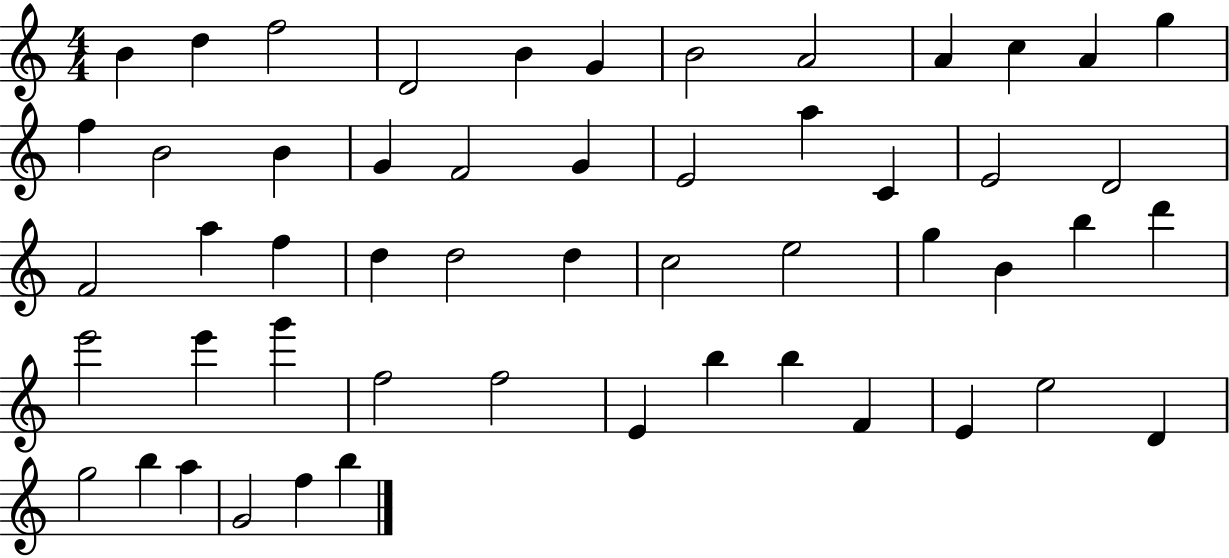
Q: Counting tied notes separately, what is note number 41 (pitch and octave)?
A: E4